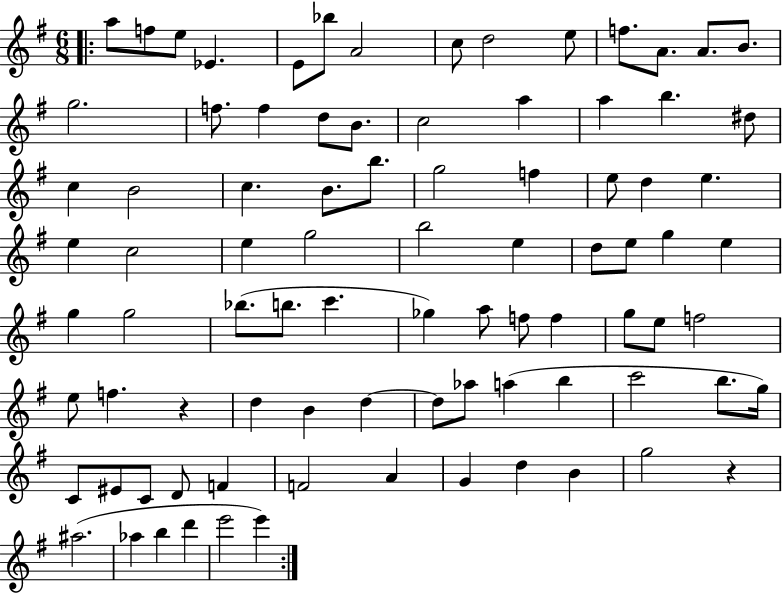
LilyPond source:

{
  \clef treble
  \numericTimeSignature
  \time 6/8
  \key g \major
  \repeat volta 2 { \bar ".|:" a''8 f''8 e''8 ees'4. | e'8 bes''8 a'2 | c''8 d''2 e''8 | f''8. a'8. a'8. b'8. | \break g''2. | f''8. f''4 d''8 b'8. | c''2 a''4 | a''4 b''4. dis''8 | \break c''4 b'2 | c''4. b'8. b''8. | g''2 f''4 | e''8 d''4 e''4. | \break e''4 c''2 | e''4 g''2 | b''2 e''4 | d''8 e''8 g''4 e''4 | \break g''4 g''2 | bes''8.( b''8. c'''4. | ges''4) a''8 f''8 f''4 | g''8 e''8 f''2 | \break e''8 f''4. r4 | d''4 b'4 d''4~ | d''8 aes''8 a''4( b''4 | c'''2 b''8. g''16) | \break c'8 eis'8 c'8 d'8 f'4 | f'2 a'4 | g'4 d''4 b'4 | g''2 r4 | \break ais''2.( | aes''4 b''4 d'''4 | e'''2 e'''4) | }
}